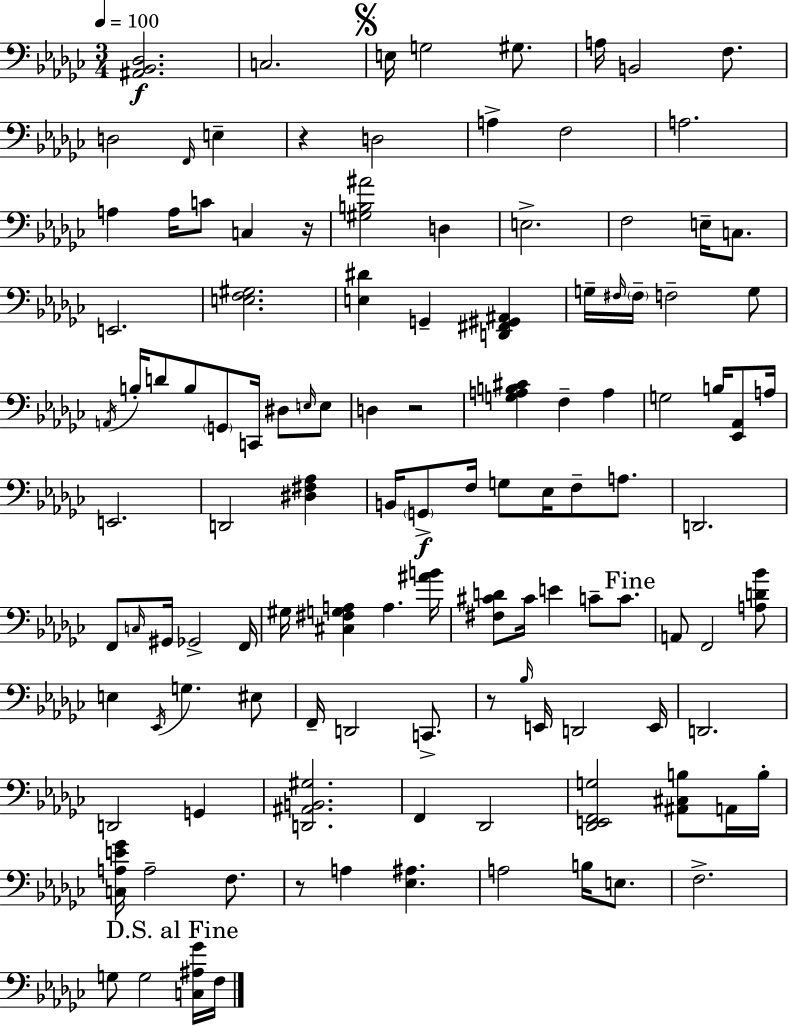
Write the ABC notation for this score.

X:1
T:
M:3/4
L:1/8
Q:1/4=100
K:Ebm clef=bass
!f![^A,,B,,D,]6 | =C,6 !segno!| =E,/2 =G,4 ^G,3/2 | =A,/2 =B,,4 F,3/2 |
=D,4 {F,,/2} !tenuto!=E,2 | z2 =D,4 | !accent!=A,2 F,4 | =A,6 |
=A,2 =A,/2 =C =C,2 z/2 | [^G,=B,^A]4 =D,2 | !accent!=E,6 | F,4 !tenuto!=E,/2 =C,3/2 |
=E,,6 | [=E,F,^G,]6 | [=E,^D]2 !tenuto!=G,,2 [=D,,^F,,^G,,^A,,]2 | !tenuto!=G,/2 {^F,/2} !tenuto!^F,/2 !tenuto!=F,4 =G, |
{/=A,,/2} .=B,/2 =D =B, =G,, =C,,/2 ^D, {=E,/2} =E, | =D,2 z4 | [=G,=A,=B,^C]2 !tenuto!F,2 =A,2 | =G,4 =B,/2 [E,,A,,] =A,/2 |
=E,,6 | =D,,4 [^D,^F,A,]2 | =B,,/2 !f!!accent!=G,, F,/2 =G, E,/2 !tenuto!F, =A,3/2 | =D,,6 |
F,, {=C,/2} ^G,,/2 !accent!_G,,4 F,,/2 | ^G,/2 [^C,^F,=G,=A,]2 =A,3 [^A=B]/2 | [^F,^C=D] ^C/2 =E2 !tenuto!=C =C3/2 "^Fine"| =A,, F,,4 [=A,=DB] |
=E,2 {/_E,,/2} =G,3 ^E, | !tenuto!F,,/2 =D,,4 !accent!=C,,3/2 | z {B,/2} =E,,/2 =D,,4 =E,,/2 | =D,,6 |
=D,,4 =G,,2 | [=D,,^A,,=B,,^G,]6 | F,,2 D,,4 | [D,,=E,,F,,=G,]4 [^A,,^C,=B,] =A,,/2 .=B,/2 |
[=C,=A,=EG]/2 !tenuto!=A,4 F,3/2 | z =A,2 [E,^A,]3 | =A,4 =B,/2 =E,3/2 | !accent!F,6 |
=G, =G,4 [=C,^A,_G]/2 F,/2 "^D.S. al Fine"|]